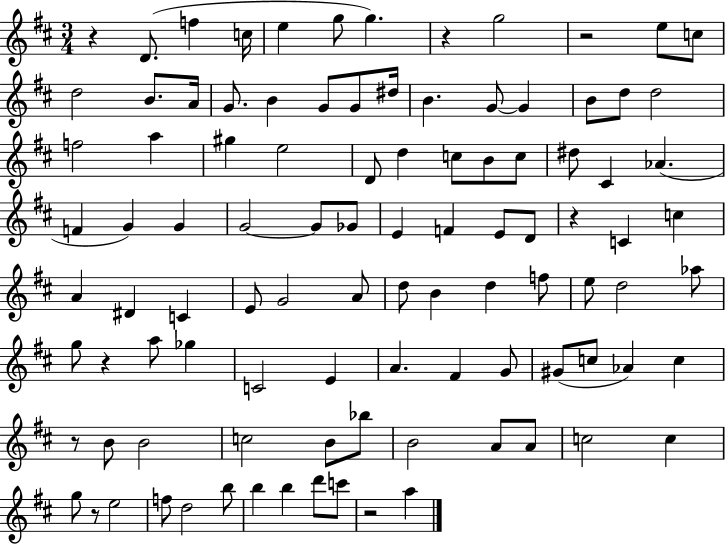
R/q D4/e. F5/q C5/s E5/q G5/e G5/q. R/q G5/h R/h E5/e C5/e D5/h B4/e. A4/s G4/e. B4/q G4/e G4/e D#5/s B4/q. G4/e G4/q B4/e D5/e D5/h F5/h A5/q G#5/q E5/h D4/e D5/q C5/e B4/e C5/e D#5/e C#4/q Ab4/q. F4/q G4/q G4/q G4/h G4/e Gb4/e E4/q F4/q E4/e D4/e R/q C4/q C5/q A4/q D#4/q C4/q E4/e G4/h A4/e D5/e B4/q D5/q F5/e E5/e D5/h Ab5/e G5/e R/q A5/e Gb5/q C4/h E4/q A4/q. F#4/q G4/e G#4/e C5/e Ab4/q C5/q R/e B4/e B4/h C5/h B4/e Bb5/e B4/h A4/e A4/e C5/h C5/q G5/e R/e E5/h F5/e D5/h B5/e B5/q B5/q D6/e C6/e R/h A5/q